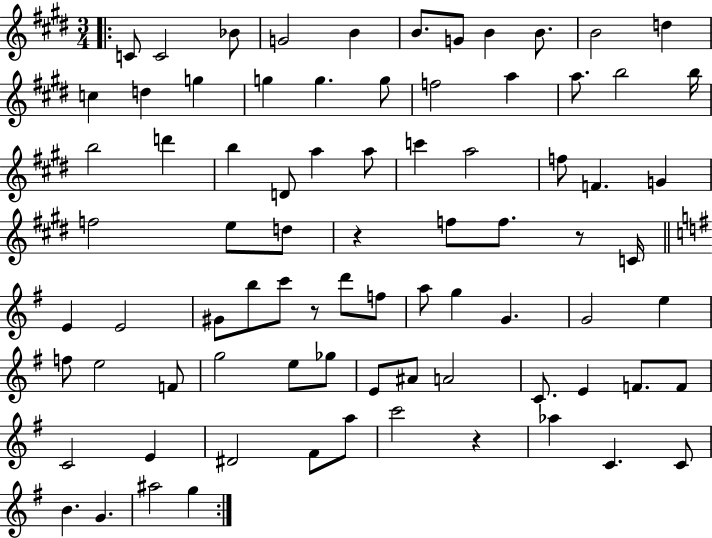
C4/e C4/h Bb4/e G4/h B4/q B4/e. G4/e B4/q B4/e. B4/h D5/q C5/q D5/q G5/q G5/q G5/q. G5/e F5/h A5/q A5/e. B5/h B5/s B5/h D6/q B5/q D4/e A5/q A5/e C6/q A5/h F5/e F4/q. G4/q F5/h E5/e D5/e R/q F5/e F5/e. R/e C4/s E4/q E4/h G#4/e B5/e C6/e R/e D6/e F5/e A5/e G5/q G4/q. G4/h E5/q F5/e E5/h F4/e G5/h E5/e Gb5/e E4/e A#4/e A4/h C4/e. E4/q F4/e. F4/e C4/h E4/q D#4/h F#4/e A5/e C6/h R/q Ab5/q C4/q. C4/e B4/q. G4/q. A#5/h G5/q